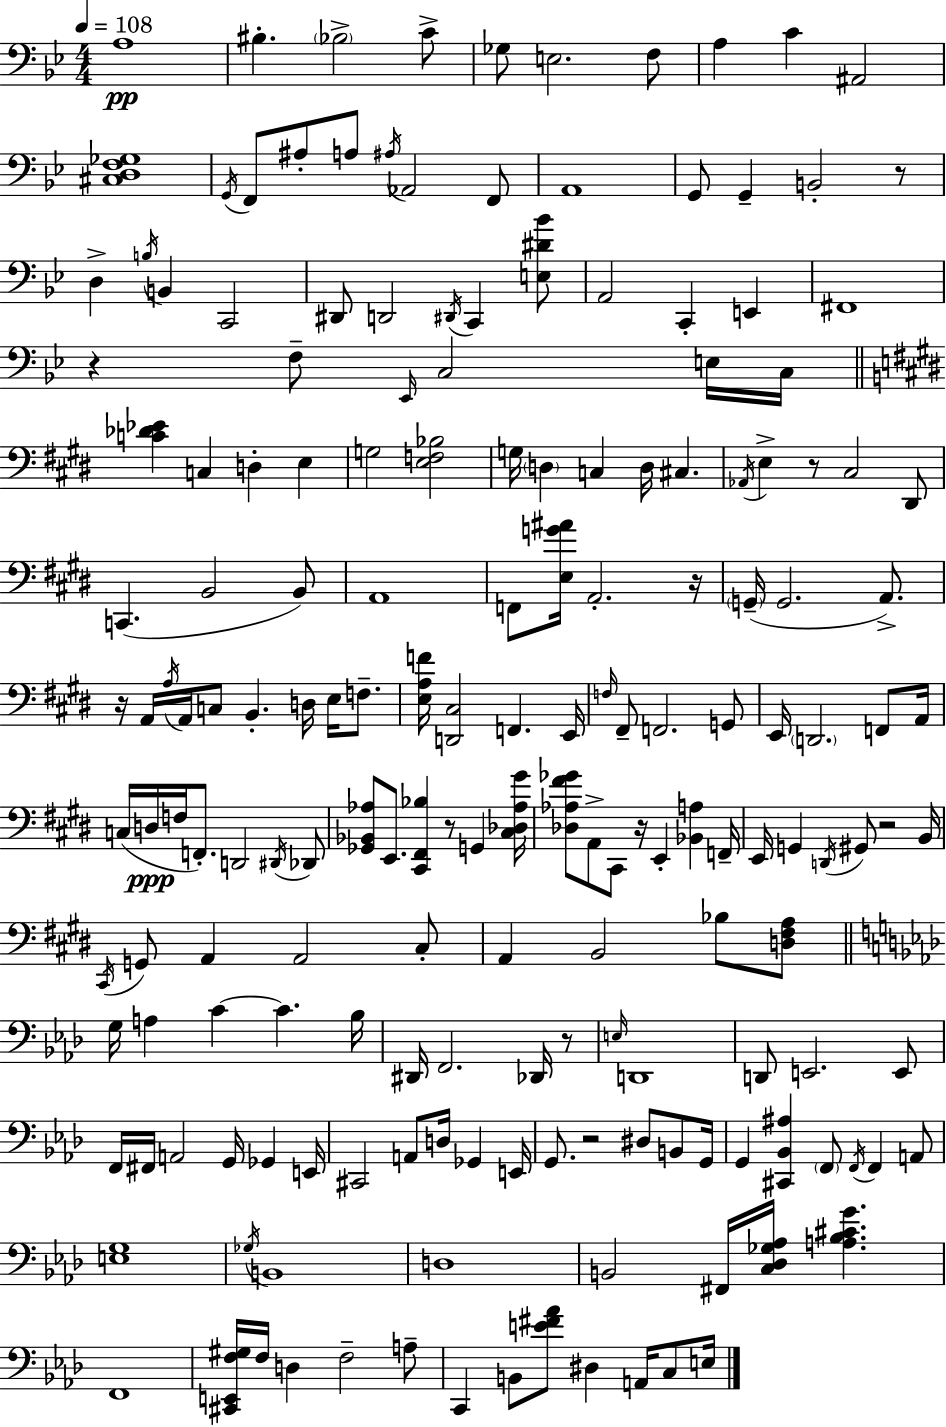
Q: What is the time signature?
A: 4/4